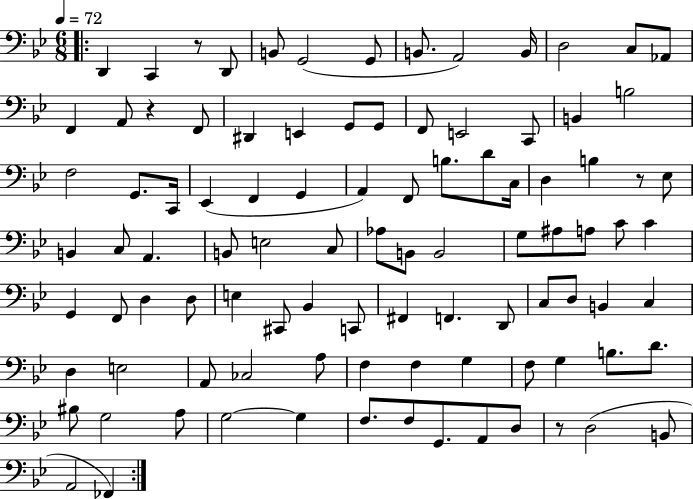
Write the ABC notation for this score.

X:1
T:
M:6/8
L:1/8
Q:1/4=72
K:Bb clef=bass
|: D,,2 C,,2 z D,, | =B,, (G,,4 G,, | =B,,3/2 A,,4) =B,,/2 | D,4 C, _A,, |
F,,2 A,, z2 F,, | ^D,,2 =E,,2 G,, G,, | F,, =E,,4 C,, | =B,,2 =B,4 |
F,4 G,,3/2 C,,/2 | (E,,2 F,,2 G,,2 | A,,2) F,, =B,3/2 D C,/2 | D,2 =B,2 z E, |
=B,,2 C, A,,3 | =B,, =E,4 C, | _A, =B,, =B,,4 | G, ^A, =A, C C2 |
G,,2 F,, D,2 D, | =E,2 ^C,, B,,2 =C,, | ^F,,2 =F,,3 D,, | C, D, =B,,2 C,2 |
D,2 =E,4 | A,, _C,4 A, | F,2 F,2 G,2 | F, G,2 =B,3/2 D3/2 |
^B, G,4 A, | G,4- G,2 | F,3/2 F, G,,3/2 A,, D, | z (D,4 =B,, |
A,,4 _F,,2) :|